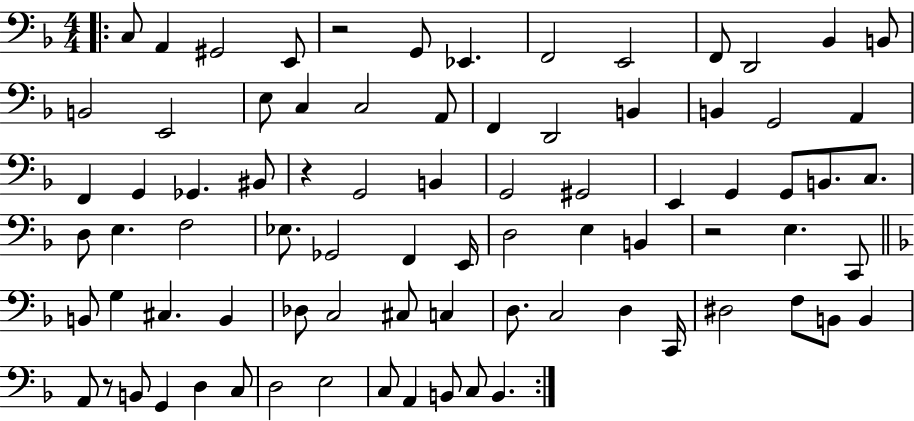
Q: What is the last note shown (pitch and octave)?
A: B2